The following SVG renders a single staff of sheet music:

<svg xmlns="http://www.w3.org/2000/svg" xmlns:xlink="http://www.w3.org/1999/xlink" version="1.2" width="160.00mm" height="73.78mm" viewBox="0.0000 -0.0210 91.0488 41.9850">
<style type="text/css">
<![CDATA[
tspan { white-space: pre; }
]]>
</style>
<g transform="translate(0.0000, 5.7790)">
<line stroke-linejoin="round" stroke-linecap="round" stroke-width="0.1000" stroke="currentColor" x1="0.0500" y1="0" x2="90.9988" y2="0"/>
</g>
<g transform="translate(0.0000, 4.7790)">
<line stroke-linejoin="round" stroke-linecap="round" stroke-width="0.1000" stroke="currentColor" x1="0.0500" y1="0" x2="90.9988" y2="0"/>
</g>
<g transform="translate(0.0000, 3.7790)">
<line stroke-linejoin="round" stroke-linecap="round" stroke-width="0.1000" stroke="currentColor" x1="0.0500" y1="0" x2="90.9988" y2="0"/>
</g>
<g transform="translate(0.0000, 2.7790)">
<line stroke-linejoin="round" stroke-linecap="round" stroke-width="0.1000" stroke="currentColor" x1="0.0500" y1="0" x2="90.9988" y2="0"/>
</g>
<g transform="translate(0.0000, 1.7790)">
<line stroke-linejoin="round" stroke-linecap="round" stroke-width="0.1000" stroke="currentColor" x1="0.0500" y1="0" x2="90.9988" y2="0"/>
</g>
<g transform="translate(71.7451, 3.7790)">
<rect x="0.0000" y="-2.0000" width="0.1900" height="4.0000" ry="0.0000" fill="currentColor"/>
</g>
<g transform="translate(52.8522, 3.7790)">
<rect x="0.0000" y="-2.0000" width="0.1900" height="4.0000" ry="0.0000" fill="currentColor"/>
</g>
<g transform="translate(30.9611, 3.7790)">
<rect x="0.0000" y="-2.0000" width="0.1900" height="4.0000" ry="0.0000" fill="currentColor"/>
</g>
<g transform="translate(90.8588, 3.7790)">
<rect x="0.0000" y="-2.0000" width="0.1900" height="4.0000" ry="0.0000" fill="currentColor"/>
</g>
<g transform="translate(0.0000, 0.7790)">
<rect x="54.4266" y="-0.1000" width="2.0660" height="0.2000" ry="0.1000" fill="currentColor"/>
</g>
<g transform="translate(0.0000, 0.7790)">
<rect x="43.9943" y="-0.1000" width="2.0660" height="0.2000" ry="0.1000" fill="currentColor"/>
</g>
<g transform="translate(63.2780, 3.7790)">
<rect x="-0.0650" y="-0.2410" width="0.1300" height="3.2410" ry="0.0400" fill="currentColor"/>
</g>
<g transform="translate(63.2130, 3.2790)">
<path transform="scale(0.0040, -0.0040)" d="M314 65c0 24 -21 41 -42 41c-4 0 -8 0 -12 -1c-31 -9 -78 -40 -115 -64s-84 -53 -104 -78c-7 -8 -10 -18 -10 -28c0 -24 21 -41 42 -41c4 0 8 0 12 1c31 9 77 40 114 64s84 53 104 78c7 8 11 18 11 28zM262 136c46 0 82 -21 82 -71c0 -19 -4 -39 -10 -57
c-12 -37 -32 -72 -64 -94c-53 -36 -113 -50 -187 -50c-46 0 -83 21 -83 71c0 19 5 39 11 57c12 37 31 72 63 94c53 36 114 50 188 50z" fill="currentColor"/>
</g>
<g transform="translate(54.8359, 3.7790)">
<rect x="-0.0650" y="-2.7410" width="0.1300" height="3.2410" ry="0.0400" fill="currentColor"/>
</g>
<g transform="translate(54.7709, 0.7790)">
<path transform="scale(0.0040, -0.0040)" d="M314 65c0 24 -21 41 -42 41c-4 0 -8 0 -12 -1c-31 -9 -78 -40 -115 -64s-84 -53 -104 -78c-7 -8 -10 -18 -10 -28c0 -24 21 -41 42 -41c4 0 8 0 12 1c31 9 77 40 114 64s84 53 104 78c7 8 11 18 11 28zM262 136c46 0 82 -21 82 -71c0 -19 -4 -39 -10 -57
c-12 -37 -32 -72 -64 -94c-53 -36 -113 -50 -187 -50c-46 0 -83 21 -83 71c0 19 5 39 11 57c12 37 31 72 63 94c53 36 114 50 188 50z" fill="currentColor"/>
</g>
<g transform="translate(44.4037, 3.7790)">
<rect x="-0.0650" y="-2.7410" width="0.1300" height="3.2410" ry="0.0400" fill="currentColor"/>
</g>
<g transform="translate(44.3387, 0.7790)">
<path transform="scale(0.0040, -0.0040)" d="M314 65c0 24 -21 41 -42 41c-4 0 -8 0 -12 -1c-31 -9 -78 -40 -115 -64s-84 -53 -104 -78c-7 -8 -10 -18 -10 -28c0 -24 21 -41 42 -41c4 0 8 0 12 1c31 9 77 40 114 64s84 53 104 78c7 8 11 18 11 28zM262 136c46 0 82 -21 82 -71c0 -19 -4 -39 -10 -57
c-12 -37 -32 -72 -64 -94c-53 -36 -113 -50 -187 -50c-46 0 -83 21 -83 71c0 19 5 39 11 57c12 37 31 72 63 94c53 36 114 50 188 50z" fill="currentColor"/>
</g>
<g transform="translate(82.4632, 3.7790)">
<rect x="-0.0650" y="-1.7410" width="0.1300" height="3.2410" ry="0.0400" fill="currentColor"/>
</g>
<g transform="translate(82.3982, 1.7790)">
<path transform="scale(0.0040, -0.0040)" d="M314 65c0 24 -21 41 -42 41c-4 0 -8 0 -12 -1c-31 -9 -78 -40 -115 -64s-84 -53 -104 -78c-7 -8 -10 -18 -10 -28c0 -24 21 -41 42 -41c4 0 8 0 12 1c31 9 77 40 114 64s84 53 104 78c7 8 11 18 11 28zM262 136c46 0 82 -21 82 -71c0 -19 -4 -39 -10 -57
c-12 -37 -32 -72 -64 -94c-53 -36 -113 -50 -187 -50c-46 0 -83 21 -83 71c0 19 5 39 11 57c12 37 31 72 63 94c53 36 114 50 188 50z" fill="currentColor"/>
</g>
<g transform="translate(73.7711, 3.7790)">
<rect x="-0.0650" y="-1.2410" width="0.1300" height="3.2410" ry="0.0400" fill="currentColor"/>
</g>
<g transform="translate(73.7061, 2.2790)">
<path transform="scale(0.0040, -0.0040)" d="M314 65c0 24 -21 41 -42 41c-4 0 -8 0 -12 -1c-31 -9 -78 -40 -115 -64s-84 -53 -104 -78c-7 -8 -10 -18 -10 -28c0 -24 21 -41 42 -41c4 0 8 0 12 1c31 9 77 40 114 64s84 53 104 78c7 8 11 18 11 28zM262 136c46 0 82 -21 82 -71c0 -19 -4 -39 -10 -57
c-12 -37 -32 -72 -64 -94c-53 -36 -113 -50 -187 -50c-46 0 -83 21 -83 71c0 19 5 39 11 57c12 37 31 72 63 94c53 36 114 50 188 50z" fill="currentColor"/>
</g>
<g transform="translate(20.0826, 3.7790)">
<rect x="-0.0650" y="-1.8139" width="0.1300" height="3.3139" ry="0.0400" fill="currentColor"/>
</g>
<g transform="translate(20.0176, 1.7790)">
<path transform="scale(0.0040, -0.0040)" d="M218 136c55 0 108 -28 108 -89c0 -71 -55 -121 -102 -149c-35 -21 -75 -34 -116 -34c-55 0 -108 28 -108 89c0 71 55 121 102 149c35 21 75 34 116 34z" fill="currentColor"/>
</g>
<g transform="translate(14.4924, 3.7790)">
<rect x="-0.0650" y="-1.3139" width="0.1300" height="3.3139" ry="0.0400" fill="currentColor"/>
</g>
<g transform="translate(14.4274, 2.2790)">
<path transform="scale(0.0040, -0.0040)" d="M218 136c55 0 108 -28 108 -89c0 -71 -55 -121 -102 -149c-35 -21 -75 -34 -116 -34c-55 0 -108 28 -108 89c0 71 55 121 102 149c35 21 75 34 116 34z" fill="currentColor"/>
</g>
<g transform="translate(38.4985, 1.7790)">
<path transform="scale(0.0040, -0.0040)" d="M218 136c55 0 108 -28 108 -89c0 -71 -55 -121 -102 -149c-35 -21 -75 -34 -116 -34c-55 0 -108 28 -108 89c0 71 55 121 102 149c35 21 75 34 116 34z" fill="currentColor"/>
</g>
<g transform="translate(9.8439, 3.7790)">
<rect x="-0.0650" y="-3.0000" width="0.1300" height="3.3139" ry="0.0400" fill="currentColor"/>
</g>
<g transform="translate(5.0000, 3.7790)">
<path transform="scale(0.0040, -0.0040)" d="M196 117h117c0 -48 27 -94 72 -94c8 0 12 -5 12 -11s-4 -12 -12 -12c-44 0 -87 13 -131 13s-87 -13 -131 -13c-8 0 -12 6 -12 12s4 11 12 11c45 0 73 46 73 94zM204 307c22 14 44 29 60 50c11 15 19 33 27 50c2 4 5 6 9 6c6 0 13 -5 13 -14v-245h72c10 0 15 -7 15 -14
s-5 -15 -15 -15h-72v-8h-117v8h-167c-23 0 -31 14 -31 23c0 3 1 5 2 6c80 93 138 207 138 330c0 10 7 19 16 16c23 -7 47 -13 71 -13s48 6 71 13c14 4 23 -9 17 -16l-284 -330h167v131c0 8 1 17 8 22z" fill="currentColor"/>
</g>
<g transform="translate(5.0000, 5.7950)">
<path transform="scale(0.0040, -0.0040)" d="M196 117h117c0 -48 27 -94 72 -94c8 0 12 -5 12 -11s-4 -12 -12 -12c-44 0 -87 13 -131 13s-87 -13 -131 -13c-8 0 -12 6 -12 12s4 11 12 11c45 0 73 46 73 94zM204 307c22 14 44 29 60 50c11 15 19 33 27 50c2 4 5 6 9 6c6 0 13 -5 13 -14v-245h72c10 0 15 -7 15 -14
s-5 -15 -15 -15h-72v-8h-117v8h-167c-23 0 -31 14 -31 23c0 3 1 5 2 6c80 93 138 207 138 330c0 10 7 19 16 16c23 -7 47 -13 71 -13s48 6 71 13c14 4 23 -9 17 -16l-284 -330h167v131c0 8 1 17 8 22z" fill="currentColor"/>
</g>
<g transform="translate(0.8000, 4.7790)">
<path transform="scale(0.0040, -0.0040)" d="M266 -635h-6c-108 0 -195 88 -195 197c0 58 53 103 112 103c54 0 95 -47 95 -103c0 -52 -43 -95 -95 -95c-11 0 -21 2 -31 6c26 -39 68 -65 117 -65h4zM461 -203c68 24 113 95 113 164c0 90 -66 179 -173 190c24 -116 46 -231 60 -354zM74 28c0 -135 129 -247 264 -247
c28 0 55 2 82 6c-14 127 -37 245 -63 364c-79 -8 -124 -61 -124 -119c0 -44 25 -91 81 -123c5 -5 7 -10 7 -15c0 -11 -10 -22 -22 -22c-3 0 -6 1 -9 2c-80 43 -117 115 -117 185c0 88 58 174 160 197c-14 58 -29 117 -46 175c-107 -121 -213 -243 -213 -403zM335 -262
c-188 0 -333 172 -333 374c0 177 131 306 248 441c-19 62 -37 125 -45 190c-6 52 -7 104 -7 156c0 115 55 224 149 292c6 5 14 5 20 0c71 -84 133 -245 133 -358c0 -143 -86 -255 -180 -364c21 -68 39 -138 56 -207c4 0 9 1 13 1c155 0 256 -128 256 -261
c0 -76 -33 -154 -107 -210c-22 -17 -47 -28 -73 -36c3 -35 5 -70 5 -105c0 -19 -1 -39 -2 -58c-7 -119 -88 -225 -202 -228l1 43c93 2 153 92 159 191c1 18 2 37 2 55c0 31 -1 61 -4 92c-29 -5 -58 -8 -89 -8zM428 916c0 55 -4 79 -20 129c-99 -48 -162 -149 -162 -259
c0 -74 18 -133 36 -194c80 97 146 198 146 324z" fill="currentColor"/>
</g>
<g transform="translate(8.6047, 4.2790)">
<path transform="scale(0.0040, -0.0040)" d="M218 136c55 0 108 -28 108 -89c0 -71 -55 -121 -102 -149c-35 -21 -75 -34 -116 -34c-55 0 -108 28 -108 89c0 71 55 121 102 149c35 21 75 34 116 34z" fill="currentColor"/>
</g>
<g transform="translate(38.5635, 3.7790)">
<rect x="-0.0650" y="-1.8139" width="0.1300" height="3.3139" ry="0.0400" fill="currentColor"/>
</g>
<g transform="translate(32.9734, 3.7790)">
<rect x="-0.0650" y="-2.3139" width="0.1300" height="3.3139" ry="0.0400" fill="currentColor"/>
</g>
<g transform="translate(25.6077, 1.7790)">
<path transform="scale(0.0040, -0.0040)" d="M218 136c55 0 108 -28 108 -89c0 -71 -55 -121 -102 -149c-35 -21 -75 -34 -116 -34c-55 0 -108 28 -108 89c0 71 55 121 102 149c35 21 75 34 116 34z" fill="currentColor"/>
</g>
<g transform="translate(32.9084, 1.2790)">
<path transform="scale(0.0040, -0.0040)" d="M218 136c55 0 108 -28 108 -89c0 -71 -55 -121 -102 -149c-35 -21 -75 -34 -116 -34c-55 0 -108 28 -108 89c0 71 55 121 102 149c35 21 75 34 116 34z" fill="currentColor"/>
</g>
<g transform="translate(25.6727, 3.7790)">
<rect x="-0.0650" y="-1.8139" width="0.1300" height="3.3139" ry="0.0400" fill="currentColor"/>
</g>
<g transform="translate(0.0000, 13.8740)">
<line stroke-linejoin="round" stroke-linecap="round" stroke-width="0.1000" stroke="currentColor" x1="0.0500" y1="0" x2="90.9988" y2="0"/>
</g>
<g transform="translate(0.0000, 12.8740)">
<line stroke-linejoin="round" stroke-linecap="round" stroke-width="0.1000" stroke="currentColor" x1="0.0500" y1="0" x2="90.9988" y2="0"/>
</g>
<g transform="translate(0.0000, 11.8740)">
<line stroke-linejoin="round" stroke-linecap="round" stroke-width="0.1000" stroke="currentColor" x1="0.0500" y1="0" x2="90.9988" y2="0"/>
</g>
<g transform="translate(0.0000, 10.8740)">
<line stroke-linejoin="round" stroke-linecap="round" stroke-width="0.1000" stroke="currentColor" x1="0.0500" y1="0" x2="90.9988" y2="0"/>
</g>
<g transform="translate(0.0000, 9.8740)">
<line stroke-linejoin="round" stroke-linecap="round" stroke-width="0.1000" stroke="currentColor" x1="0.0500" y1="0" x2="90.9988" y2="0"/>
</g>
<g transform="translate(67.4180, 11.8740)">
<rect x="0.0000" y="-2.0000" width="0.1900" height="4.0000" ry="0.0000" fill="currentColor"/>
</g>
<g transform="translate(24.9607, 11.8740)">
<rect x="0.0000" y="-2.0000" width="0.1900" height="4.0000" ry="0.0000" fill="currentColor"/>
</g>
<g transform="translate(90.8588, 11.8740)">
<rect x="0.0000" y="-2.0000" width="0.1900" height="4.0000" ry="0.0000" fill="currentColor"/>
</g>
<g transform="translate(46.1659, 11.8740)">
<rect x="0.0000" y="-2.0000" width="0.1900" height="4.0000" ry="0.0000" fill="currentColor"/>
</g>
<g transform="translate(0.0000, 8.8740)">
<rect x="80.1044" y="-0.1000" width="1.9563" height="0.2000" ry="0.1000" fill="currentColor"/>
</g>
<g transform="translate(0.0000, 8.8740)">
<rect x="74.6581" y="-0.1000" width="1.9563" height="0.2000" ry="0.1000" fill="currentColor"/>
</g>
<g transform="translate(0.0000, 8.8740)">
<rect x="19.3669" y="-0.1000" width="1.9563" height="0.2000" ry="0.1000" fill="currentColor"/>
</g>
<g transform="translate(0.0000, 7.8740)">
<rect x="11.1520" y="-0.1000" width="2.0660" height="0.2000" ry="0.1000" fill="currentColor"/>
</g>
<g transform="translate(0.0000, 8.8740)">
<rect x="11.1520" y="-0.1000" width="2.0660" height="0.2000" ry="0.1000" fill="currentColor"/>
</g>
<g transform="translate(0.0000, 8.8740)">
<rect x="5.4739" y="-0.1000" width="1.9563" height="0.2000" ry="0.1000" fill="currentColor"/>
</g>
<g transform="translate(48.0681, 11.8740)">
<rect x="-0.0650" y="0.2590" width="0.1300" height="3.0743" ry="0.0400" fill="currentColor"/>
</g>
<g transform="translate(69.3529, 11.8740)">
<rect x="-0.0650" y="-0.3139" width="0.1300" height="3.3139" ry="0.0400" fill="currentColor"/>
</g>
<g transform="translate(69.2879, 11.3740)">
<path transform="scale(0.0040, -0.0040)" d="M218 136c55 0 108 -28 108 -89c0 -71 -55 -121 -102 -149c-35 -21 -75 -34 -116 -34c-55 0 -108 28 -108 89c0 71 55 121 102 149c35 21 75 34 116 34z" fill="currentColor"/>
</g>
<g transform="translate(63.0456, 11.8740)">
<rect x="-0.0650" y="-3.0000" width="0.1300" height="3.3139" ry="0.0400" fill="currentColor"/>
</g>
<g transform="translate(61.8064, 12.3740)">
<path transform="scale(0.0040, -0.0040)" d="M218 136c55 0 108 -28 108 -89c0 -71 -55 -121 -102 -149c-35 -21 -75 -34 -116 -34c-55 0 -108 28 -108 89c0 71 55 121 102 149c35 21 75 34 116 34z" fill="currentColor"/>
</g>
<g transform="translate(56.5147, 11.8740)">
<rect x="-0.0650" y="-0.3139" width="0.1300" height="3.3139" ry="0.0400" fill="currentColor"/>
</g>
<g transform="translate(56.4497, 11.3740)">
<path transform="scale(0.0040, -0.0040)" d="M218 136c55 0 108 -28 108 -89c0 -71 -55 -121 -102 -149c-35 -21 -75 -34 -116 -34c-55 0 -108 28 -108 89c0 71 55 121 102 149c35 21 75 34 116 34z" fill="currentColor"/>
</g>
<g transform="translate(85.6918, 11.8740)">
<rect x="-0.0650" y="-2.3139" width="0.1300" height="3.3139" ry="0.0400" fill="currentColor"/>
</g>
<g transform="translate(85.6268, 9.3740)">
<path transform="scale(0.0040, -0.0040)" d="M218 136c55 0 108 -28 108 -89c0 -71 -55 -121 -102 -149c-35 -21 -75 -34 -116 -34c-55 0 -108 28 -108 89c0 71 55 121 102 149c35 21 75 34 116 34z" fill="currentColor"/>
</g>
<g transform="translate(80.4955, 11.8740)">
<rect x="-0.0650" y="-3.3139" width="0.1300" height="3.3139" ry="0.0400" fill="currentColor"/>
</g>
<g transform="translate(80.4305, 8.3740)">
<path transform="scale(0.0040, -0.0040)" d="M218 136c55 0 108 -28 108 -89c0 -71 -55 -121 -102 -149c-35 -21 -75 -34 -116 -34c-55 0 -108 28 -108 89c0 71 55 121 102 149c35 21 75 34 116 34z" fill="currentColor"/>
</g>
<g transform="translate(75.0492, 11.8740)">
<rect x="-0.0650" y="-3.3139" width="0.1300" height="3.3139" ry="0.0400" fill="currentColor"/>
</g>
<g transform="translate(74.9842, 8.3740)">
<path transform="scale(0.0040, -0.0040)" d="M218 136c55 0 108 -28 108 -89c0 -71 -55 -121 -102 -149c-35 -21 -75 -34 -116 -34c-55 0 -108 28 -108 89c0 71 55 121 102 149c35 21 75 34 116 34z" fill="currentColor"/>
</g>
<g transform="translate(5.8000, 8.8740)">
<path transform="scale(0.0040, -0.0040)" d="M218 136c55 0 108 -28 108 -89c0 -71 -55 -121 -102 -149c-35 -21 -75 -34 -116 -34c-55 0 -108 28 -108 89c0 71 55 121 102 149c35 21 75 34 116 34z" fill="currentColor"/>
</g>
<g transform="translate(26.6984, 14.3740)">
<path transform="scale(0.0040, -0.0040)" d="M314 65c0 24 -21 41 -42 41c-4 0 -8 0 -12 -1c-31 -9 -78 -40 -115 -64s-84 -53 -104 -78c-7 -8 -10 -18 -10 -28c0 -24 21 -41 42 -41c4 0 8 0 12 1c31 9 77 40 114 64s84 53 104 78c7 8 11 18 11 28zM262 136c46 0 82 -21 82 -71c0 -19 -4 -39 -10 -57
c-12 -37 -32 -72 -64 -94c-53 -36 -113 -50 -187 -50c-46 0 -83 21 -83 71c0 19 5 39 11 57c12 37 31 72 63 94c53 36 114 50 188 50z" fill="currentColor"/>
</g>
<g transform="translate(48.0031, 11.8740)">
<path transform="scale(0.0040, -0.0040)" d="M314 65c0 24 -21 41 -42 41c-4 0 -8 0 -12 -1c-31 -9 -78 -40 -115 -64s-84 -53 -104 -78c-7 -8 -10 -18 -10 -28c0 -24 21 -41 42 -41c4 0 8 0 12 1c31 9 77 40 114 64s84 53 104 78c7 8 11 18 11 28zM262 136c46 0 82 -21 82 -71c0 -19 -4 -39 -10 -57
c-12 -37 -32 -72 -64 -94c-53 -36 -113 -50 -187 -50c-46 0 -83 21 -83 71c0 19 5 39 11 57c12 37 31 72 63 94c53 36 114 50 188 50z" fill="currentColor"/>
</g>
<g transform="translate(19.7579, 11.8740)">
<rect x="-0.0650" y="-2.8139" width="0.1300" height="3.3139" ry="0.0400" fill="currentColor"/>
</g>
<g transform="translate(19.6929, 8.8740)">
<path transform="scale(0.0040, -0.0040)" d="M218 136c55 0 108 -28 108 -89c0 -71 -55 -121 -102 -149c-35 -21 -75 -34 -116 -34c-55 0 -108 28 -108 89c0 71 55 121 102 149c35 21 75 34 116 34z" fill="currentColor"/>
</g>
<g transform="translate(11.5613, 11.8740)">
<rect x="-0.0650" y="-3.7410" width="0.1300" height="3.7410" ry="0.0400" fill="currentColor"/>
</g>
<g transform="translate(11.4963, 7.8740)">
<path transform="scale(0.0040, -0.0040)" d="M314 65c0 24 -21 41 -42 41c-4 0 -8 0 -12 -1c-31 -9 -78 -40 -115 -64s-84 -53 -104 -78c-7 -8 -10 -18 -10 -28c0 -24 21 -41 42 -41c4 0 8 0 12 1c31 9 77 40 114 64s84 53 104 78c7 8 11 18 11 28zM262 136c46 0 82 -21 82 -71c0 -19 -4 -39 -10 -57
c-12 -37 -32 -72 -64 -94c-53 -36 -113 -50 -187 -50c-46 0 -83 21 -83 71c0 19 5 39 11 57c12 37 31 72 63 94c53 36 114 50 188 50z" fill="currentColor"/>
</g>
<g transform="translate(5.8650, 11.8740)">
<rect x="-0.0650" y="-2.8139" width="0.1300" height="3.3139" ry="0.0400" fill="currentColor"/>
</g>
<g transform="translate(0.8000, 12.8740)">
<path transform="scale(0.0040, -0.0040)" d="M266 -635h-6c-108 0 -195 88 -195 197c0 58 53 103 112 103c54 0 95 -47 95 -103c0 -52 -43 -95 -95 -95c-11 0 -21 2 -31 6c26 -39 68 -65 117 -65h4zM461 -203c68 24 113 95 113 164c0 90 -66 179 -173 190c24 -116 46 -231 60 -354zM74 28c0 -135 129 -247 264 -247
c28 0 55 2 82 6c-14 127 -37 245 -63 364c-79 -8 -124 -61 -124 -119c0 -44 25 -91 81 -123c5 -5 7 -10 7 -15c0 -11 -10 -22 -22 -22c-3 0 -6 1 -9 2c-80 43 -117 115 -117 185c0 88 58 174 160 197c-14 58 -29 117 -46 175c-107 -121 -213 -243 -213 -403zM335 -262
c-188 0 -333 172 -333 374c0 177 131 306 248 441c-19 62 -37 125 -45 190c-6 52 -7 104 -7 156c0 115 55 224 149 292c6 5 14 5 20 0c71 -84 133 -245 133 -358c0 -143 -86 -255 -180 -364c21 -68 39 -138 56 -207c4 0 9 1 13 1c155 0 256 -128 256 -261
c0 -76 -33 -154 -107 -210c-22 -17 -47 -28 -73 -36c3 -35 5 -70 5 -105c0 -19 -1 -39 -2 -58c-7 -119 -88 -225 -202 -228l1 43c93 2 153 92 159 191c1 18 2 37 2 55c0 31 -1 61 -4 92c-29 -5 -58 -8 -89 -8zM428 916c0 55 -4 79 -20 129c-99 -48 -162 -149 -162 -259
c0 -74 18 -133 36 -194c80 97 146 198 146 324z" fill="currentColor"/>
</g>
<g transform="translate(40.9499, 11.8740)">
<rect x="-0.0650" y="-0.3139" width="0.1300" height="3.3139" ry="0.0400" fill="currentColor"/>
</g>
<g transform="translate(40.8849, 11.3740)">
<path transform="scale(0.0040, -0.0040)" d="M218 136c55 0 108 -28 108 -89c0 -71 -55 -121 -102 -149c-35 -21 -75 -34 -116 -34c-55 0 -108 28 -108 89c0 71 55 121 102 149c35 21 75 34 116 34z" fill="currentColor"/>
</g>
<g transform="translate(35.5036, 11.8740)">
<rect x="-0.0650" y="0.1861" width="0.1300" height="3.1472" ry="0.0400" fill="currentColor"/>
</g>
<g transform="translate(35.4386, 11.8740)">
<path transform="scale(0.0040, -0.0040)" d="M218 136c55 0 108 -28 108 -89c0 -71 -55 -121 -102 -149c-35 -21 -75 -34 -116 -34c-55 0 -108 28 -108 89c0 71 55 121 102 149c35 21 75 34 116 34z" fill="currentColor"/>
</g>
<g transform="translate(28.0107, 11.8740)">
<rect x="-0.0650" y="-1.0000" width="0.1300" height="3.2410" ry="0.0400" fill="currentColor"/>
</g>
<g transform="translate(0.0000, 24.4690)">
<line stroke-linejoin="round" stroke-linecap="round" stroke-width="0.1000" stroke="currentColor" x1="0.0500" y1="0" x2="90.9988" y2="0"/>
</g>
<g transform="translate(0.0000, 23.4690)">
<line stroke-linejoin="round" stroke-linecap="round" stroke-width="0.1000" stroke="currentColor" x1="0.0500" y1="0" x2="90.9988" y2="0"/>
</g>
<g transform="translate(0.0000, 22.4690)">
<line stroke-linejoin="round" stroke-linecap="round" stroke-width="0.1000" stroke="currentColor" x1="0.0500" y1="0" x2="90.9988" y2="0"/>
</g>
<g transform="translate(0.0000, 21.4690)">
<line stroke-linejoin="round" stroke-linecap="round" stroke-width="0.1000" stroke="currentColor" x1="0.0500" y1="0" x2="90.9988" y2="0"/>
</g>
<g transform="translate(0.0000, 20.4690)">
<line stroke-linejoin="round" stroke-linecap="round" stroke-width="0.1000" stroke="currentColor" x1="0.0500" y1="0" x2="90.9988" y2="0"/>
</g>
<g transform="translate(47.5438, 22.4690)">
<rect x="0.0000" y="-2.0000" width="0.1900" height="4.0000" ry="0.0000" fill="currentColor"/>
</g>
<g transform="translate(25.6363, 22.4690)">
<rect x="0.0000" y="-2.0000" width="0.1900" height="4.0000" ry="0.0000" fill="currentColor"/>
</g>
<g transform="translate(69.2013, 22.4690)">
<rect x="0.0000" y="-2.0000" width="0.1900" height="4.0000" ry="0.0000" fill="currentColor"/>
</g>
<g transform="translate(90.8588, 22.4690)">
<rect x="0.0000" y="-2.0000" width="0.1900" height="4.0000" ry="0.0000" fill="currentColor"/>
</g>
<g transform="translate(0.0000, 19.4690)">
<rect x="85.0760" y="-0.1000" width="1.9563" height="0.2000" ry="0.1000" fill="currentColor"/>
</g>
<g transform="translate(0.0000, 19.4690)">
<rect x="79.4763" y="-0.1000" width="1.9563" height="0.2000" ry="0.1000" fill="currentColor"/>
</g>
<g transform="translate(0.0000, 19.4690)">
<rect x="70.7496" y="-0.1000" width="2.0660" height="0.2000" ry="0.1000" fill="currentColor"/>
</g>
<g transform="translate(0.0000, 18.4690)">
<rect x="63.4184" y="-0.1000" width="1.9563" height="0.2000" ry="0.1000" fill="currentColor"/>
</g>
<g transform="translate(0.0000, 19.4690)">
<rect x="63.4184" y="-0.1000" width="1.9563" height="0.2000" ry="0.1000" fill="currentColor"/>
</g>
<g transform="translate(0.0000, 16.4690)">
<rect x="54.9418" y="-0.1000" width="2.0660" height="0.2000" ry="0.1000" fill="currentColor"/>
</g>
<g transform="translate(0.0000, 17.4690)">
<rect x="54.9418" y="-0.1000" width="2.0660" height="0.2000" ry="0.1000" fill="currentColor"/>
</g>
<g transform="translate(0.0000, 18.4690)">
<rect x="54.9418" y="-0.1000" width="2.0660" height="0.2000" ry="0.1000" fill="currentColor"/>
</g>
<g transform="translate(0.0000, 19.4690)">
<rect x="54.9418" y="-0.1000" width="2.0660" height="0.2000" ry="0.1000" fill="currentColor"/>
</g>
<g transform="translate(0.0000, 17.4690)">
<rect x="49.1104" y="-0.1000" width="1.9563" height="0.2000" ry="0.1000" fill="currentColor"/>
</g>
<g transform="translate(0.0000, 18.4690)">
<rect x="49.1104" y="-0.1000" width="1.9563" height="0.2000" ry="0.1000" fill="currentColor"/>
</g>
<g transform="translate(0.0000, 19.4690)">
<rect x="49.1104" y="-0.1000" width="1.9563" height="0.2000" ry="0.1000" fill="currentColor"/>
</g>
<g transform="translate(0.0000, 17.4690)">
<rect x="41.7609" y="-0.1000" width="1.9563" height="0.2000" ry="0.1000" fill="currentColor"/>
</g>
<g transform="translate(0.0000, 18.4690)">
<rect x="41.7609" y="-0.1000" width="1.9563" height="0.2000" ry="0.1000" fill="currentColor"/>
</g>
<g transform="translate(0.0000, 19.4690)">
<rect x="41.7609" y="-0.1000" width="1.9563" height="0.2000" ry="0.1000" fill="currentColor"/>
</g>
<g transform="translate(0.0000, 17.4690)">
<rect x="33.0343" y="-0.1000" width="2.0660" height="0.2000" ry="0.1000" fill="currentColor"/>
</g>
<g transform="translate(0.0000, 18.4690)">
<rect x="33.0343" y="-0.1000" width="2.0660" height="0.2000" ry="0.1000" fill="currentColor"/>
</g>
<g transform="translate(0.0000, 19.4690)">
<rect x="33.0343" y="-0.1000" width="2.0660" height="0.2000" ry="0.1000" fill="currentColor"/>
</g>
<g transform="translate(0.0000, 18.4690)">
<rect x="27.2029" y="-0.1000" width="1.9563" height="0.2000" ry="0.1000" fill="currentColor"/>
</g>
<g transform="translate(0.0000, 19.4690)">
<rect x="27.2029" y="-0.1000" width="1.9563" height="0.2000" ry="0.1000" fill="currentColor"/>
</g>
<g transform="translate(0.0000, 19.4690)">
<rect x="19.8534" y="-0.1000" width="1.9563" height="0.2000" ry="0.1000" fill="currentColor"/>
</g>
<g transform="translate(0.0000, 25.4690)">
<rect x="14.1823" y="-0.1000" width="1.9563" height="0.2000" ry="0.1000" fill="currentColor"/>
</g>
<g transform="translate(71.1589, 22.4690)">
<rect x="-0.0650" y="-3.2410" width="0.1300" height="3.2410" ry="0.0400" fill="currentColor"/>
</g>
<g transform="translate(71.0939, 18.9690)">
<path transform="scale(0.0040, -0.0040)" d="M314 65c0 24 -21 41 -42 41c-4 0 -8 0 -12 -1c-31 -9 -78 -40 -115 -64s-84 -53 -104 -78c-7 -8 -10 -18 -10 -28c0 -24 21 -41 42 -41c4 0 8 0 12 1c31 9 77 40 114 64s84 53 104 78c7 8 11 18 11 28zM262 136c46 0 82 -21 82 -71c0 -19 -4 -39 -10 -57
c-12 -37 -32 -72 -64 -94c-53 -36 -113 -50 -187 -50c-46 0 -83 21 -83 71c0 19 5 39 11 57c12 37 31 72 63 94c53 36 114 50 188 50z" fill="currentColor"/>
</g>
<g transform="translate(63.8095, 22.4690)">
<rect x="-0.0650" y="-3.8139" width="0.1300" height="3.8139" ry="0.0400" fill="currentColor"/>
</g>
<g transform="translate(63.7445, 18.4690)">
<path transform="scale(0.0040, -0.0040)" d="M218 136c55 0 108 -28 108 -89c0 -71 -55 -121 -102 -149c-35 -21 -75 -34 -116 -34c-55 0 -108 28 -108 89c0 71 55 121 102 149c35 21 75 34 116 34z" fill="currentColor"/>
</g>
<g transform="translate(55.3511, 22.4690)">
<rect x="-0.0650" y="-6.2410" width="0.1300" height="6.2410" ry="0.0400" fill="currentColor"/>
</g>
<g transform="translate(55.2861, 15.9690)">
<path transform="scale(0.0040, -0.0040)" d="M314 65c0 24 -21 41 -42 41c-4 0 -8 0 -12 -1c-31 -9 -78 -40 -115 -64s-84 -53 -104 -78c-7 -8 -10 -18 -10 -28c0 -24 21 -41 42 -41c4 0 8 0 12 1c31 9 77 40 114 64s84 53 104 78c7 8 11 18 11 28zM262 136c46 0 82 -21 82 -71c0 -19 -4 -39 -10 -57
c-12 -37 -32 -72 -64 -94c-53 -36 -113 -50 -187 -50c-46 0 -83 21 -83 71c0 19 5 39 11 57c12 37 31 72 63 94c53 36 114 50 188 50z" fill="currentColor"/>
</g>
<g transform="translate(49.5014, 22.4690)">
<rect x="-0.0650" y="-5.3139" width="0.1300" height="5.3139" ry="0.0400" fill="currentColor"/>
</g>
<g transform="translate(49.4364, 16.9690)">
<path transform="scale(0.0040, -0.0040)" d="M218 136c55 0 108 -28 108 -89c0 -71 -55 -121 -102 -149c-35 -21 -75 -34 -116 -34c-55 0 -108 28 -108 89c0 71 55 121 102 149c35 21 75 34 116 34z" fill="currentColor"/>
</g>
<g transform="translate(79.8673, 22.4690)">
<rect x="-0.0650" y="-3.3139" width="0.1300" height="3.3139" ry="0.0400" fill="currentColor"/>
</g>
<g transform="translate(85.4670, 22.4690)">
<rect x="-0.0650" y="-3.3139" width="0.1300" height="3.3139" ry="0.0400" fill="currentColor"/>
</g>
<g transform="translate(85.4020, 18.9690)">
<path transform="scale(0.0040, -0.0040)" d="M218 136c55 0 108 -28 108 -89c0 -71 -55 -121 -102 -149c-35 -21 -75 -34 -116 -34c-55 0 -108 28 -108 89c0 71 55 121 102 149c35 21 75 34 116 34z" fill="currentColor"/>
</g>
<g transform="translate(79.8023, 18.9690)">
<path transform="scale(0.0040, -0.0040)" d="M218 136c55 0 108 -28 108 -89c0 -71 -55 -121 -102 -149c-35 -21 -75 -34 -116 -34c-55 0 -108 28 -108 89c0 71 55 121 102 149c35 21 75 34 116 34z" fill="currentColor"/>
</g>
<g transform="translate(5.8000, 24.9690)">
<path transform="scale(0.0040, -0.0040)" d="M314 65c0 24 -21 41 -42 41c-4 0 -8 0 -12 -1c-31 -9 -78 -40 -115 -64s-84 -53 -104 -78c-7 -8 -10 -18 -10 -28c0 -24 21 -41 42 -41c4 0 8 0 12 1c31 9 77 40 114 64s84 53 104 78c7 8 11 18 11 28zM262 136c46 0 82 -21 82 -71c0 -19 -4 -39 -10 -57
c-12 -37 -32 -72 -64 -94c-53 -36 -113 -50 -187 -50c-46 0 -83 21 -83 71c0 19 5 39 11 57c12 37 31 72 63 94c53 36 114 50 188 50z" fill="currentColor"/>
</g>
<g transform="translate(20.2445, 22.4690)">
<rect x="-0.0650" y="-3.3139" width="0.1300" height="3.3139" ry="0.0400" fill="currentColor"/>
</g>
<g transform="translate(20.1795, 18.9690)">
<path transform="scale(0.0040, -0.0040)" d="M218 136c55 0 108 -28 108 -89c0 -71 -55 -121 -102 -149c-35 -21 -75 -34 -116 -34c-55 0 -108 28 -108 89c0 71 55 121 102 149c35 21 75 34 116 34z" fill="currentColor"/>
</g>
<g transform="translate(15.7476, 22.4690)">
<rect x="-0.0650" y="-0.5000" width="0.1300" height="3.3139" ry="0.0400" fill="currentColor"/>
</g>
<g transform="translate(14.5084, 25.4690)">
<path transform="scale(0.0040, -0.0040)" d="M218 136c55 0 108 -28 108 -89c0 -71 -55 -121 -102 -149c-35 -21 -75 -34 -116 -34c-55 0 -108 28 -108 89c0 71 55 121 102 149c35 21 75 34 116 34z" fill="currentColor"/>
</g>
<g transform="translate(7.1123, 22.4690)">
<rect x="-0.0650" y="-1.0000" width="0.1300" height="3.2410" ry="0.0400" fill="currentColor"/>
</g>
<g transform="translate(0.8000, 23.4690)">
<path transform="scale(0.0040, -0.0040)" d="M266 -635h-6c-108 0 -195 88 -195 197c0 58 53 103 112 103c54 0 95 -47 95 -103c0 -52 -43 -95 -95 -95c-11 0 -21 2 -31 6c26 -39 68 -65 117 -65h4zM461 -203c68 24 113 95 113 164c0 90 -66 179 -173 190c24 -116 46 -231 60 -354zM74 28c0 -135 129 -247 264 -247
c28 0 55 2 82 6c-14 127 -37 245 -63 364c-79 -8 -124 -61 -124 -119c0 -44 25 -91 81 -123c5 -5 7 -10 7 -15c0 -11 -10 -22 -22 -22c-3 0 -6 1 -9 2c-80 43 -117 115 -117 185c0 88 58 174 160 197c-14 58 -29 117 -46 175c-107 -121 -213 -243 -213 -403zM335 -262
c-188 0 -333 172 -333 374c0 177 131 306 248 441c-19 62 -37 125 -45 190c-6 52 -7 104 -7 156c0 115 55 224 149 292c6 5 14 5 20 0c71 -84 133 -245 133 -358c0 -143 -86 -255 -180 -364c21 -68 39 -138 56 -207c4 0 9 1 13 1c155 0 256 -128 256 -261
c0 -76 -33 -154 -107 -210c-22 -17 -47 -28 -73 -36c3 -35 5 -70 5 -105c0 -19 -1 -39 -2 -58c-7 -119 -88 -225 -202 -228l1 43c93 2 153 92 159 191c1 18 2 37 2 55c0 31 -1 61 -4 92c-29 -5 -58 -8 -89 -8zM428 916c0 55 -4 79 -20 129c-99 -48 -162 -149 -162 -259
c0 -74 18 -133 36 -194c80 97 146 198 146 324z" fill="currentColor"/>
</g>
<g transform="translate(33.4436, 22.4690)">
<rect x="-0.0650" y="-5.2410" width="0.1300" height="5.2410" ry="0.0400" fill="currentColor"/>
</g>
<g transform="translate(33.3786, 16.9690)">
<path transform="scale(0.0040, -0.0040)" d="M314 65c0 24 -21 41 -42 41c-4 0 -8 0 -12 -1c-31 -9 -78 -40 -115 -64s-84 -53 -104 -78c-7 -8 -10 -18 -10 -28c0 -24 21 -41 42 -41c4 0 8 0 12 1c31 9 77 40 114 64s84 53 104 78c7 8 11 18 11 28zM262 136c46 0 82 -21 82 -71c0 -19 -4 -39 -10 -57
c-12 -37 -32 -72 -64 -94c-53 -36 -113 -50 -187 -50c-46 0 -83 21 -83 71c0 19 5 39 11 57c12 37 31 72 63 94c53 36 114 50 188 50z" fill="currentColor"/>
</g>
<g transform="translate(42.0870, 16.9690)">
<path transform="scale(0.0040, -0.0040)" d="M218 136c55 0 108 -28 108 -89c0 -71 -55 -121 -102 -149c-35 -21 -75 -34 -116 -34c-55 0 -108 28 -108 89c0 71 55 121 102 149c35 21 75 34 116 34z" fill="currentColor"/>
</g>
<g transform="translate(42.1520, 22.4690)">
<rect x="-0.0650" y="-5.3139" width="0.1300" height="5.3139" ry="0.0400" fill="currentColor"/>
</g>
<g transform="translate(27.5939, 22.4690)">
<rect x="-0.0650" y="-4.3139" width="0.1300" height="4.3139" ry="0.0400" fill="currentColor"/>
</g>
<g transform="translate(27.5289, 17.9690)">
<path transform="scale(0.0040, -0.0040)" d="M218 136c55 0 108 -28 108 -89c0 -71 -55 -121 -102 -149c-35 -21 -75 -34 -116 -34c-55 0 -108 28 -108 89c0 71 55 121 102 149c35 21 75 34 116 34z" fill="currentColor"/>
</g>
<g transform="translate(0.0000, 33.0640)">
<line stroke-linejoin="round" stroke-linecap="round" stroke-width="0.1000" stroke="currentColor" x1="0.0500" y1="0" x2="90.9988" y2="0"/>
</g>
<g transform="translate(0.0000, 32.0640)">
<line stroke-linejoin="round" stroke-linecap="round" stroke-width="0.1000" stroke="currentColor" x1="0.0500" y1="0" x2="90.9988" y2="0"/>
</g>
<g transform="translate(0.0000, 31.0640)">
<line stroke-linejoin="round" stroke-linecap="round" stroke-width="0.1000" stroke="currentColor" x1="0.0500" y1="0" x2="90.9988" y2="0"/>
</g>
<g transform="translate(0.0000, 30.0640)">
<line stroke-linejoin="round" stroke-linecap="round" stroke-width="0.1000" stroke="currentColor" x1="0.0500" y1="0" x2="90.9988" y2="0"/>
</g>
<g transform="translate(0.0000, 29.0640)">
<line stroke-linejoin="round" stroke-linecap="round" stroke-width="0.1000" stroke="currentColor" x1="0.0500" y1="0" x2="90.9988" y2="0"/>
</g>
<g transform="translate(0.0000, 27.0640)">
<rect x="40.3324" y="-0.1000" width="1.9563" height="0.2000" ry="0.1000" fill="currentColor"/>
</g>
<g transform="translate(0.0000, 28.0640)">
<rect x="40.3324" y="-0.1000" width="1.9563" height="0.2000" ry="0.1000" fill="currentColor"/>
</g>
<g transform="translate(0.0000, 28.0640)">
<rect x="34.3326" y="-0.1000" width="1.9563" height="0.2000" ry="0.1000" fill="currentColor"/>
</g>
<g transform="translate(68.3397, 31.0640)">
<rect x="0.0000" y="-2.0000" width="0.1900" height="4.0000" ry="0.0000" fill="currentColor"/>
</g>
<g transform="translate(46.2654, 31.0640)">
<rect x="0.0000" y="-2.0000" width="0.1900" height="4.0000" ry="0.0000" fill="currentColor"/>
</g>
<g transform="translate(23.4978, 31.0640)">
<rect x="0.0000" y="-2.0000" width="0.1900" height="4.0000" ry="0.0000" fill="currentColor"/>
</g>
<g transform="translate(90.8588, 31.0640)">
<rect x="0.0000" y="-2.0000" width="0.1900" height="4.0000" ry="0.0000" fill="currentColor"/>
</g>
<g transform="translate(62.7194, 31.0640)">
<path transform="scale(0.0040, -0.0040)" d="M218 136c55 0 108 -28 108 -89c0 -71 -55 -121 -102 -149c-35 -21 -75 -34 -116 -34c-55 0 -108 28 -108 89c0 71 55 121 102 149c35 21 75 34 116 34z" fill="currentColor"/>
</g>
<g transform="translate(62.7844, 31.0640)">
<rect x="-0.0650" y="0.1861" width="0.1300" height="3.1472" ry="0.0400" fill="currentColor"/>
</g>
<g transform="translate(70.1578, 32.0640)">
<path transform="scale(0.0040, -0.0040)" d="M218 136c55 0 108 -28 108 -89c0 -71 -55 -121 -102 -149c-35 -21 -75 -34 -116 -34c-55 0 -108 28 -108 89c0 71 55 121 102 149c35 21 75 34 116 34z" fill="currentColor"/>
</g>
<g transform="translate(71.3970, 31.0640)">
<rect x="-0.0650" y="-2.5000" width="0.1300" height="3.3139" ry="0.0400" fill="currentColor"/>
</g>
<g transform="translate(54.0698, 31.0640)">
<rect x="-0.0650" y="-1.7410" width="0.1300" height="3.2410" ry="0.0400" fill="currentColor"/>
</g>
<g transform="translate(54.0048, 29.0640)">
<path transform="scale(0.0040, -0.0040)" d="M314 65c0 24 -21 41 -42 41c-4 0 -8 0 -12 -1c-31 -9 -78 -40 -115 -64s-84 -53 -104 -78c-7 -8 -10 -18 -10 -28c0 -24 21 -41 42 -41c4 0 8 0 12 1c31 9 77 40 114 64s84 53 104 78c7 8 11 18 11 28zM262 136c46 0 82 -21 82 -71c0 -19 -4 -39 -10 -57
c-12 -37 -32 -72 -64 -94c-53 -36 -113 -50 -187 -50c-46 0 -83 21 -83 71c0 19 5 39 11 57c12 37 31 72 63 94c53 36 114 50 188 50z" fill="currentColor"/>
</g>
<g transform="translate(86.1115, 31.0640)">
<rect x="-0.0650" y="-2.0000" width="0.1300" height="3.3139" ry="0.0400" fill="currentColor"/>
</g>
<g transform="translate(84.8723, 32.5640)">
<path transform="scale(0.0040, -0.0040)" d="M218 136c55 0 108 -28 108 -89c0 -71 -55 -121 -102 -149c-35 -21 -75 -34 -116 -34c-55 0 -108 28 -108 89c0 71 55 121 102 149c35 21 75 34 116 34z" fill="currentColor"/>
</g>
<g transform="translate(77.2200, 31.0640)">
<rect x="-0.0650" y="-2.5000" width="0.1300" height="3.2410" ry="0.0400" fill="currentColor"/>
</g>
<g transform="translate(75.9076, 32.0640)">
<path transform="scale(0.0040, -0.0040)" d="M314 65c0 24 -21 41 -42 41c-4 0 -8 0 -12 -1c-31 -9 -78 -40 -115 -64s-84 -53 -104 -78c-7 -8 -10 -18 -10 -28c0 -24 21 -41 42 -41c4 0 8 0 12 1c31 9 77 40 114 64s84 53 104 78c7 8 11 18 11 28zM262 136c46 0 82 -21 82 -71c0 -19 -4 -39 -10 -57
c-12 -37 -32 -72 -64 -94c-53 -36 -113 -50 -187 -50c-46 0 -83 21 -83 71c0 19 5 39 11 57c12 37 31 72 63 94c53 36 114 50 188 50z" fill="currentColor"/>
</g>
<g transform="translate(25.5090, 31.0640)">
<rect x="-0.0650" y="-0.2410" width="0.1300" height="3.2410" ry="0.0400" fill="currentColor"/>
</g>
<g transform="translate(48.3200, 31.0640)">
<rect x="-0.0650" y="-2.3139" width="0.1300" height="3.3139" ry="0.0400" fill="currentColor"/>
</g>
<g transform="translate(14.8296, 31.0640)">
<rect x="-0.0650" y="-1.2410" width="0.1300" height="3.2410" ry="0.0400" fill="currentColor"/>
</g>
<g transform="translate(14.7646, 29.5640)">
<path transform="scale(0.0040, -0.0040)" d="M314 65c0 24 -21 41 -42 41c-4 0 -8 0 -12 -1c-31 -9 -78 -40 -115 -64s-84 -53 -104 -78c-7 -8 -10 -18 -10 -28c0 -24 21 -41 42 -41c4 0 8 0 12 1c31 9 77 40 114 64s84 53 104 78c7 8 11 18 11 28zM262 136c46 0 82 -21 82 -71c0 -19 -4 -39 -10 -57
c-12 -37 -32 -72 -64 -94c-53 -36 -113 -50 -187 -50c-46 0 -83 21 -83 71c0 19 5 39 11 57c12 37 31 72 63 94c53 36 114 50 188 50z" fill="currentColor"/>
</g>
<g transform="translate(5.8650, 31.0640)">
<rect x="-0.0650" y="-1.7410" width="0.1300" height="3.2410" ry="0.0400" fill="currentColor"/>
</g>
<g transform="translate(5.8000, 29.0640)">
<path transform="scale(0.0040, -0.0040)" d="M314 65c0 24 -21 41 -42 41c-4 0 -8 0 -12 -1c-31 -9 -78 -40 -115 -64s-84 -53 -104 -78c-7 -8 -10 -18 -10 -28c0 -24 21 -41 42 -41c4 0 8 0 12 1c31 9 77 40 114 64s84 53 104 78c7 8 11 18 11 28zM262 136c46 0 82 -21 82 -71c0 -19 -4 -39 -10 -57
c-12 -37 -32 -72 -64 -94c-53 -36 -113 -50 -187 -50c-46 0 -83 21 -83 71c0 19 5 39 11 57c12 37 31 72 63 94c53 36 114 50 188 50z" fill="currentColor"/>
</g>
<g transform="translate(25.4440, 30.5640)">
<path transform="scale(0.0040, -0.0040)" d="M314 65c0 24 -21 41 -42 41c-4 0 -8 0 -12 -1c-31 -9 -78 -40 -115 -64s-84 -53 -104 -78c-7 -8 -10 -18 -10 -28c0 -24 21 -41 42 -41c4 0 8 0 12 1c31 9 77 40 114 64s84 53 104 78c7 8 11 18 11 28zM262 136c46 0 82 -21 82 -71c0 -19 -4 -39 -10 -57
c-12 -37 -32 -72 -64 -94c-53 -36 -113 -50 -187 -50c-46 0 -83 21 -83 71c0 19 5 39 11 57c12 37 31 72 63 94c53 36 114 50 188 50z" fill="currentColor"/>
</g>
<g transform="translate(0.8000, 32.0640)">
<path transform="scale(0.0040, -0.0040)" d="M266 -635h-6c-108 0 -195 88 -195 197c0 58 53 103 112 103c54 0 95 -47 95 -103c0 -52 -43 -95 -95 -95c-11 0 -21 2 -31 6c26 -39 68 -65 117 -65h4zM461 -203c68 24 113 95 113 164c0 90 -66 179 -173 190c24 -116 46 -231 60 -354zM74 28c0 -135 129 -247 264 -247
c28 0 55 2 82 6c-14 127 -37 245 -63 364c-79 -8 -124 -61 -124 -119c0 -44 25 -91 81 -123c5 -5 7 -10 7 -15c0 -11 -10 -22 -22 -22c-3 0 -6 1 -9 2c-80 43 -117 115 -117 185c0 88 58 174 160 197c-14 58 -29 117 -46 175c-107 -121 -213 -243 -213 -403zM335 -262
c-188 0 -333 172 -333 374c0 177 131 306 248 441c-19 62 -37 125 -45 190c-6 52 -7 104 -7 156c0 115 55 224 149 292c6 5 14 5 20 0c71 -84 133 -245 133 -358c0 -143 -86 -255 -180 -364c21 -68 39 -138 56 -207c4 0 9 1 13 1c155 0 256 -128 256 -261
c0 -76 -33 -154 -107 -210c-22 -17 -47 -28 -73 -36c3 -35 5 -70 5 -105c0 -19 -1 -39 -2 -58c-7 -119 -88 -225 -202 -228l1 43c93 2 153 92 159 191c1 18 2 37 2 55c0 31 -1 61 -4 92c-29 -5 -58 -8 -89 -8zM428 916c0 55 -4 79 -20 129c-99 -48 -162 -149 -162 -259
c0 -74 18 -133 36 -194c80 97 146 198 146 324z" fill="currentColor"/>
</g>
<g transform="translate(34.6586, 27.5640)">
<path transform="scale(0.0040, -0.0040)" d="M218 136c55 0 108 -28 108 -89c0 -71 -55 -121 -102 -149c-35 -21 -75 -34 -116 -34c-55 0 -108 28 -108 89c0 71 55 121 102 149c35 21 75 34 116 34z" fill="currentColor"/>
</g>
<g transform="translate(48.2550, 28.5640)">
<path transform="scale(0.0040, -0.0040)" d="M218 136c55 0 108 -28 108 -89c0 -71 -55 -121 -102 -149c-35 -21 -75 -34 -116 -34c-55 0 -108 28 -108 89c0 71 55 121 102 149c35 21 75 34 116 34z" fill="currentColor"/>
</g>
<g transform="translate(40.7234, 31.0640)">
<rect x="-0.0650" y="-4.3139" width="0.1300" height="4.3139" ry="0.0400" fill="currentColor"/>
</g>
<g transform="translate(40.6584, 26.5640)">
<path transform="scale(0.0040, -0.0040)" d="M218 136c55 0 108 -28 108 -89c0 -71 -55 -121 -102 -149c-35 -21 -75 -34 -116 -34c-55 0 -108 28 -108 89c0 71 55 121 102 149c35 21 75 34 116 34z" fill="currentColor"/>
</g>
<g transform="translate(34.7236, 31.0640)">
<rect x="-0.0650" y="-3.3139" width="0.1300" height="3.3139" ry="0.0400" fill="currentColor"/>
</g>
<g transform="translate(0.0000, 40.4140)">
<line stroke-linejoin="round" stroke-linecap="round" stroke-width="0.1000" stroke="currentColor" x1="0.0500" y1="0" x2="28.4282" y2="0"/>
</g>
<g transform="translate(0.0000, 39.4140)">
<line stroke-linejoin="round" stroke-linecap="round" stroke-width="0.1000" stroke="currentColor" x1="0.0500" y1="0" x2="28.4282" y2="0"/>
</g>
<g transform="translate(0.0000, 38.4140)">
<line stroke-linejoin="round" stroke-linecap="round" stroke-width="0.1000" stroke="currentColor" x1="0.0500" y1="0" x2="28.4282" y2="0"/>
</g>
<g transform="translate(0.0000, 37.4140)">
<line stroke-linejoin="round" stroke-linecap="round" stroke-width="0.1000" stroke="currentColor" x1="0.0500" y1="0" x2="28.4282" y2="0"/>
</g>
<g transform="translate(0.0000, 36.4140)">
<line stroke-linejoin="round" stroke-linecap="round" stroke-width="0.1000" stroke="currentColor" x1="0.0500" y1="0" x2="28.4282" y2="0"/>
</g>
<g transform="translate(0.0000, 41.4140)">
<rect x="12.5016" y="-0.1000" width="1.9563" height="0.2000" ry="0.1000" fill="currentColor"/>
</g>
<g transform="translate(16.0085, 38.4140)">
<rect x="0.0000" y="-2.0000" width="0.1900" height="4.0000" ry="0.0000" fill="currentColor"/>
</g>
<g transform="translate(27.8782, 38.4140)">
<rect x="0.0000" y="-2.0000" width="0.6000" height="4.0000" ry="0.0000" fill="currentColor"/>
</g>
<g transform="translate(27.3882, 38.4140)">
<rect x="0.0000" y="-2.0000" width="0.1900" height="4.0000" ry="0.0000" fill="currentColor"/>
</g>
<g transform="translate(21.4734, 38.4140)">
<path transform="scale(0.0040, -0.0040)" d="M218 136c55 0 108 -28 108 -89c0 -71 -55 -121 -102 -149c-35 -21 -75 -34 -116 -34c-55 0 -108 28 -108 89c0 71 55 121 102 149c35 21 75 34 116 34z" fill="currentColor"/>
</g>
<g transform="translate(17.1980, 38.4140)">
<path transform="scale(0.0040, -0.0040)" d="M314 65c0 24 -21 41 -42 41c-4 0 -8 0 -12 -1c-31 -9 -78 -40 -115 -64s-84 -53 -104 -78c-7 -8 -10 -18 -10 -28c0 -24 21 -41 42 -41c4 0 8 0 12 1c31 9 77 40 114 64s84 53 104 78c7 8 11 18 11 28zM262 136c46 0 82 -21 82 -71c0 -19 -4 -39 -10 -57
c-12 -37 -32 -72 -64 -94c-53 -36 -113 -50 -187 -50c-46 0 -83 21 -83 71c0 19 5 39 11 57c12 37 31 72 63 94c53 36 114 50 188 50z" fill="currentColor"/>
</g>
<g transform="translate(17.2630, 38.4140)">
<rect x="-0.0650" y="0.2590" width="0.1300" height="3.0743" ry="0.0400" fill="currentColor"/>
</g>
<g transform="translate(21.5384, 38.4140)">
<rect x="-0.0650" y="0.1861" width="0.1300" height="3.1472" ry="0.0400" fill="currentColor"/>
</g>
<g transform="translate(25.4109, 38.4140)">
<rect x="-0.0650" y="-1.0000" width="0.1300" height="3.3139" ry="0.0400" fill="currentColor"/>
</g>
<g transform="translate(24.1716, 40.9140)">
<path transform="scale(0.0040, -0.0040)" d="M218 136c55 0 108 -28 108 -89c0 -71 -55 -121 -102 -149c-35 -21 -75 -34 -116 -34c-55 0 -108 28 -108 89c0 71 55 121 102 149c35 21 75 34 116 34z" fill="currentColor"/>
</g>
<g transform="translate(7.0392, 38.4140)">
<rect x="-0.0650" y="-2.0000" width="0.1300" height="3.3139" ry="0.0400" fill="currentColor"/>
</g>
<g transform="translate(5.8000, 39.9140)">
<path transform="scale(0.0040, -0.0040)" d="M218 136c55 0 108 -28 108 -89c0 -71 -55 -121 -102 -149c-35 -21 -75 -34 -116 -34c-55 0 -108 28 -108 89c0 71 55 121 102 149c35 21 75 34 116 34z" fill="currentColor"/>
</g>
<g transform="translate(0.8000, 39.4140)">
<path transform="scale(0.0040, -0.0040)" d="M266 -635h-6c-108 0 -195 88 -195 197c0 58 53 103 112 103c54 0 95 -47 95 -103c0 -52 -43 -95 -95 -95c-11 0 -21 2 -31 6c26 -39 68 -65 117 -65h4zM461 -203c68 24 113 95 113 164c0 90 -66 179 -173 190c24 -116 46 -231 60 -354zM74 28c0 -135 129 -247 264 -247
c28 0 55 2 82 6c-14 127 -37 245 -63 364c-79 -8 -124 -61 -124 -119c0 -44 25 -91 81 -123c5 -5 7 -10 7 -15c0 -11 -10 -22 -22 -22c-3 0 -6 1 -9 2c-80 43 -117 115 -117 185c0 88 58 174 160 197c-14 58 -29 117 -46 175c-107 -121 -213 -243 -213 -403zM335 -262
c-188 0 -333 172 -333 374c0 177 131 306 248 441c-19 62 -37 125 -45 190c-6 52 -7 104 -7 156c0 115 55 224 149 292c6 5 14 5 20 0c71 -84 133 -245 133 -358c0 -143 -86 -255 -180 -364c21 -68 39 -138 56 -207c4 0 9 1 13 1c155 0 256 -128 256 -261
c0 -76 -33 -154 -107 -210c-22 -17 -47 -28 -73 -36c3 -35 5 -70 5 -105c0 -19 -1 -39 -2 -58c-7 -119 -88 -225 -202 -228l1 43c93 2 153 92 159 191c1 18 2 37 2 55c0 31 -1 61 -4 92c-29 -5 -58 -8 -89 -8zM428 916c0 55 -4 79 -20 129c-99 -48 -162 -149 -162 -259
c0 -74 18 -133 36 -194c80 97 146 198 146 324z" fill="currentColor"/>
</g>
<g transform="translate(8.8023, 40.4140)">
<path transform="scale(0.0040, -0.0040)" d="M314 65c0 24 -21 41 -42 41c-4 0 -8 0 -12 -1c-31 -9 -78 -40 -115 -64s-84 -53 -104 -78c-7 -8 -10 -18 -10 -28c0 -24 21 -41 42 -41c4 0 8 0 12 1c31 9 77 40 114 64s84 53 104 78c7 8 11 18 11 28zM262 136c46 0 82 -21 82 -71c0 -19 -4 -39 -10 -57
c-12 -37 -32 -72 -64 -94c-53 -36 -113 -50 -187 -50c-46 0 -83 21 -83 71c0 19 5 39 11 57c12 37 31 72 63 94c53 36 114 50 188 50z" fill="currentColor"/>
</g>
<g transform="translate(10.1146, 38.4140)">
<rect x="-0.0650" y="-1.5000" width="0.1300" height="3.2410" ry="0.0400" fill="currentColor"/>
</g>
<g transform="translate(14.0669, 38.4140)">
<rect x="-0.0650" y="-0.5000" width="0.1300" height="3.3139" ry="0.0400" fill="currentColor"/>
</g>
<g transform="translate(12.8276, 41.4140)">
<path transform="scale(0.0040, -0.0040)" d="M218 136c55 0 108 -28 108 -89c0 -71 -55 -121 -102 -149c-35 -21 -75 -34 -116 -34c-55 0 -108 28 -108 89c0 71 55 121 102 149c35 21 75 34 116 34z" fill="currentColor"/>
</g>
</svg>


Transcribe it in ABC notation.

X:1
T:
M:4/4
L:1/8
K:C
A2 e2 f2 f2 | g2 f2 a4 | a4 c4 | e4 f4 |
a2 c'4 a2 | D4 B2 c2 | B4 c2 A2 | c2 b2 b2 g2 |
D4 C2 b2 | d'2 f'4 f'2 | f'2 a'4 c'2 | b4 b2 b2 |
f4 e4 | c4 b2 d'2 | g2 f4 B2 | G2 G4 F2 |
F2 E4 C2 | B4 B2 D2 |]